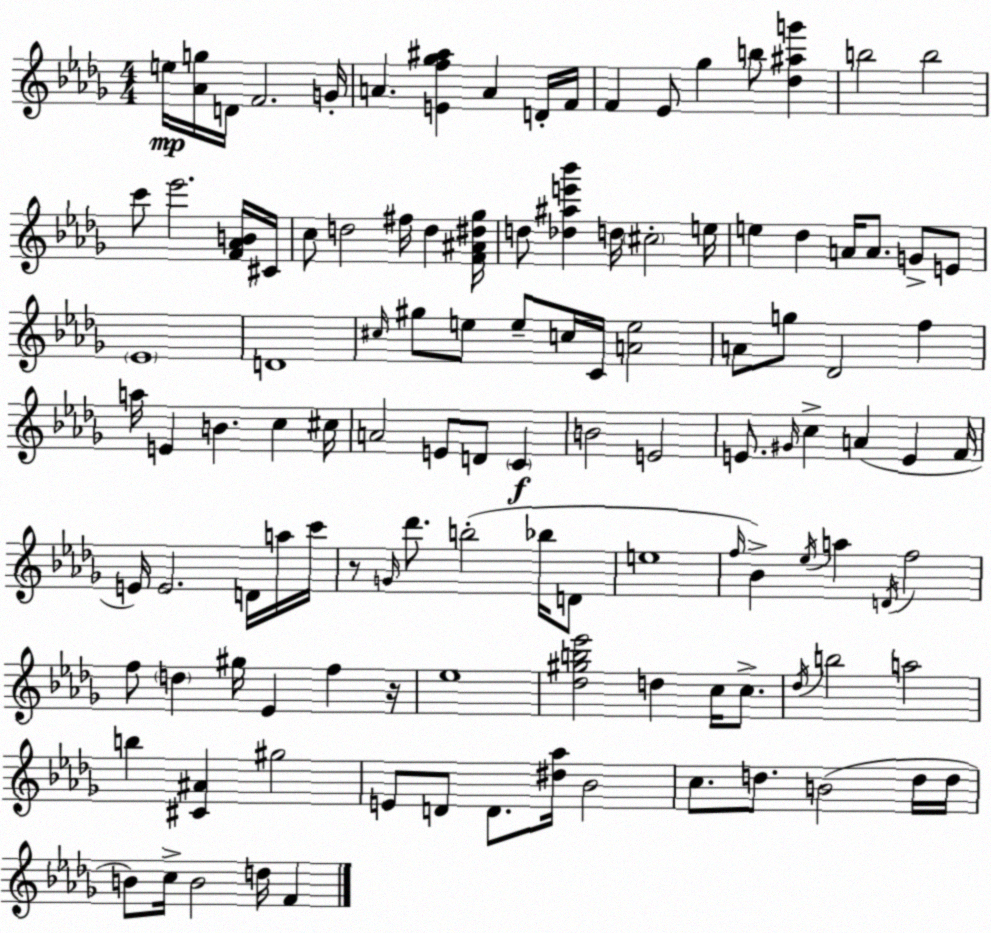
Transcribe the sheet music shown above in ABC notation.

X:1
T:
M:4/4
L:1/8
K:Bbm
!mp!=e/2 [A=g]/2 =D/2 F6 .=G/2 | =A3 [=Efg^a]2 =A2 .=D/2 F/2 | F2 E g2 =b [d^a=g']2 | =b4 =b4 |
c' e'6 [FA=B]/2 ^C/2 | c =d4 ^f/2 =d2 [=F^A^dg]/2 | =d [_d^a=e'b']2 =d/2 .^c4 =e/2 | =e2 d2 =A/2 =A3/2 !accent!=G =E |
E8 | =D8 | {^c/2} ^g =e !tenuto!=e =c/2 =C/2 [=A=e]4 | =A =g D4 f2 |
=a/2 =E2 =B3 c2 ^c/2 | =A4 =E =D !f!C2 | =B4 =E4 | =E3/2 {^G/2} !accent!c2 (=A2 =E2 F/2 |
=E/2) =E6 =D/2 =a/2 c'/2 | z {=G/2} d'3/2 (.=b4 _b/2 =D | =e8 | {f/2} !accent!B2) {/e/2} =a2 {/=D/2} f4 |
f =d2 ^g/2 E2 f2 z/2 | e8 | [d^g=be']4 =d2 c/2 !accent!c3/2 | {/d/2} =b4 =a4 |
=b2 [^C^A]2 ^g4 | =E =D =D3/2 [^da]/2 B4 | c3/2 =d3/2 (=B4 =d/2 =d/2 | =B) !accent!c/2 =B4 =d/2 F2 |]